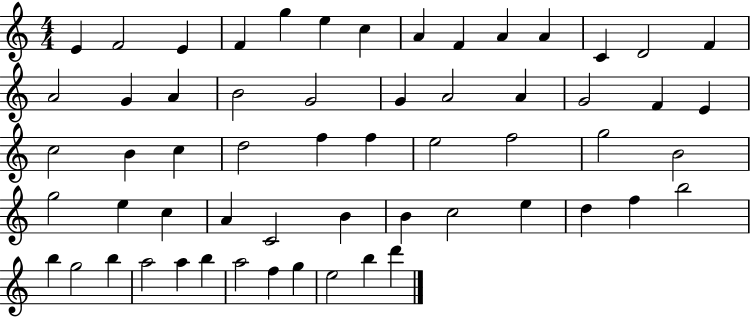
{
  \clef treble
  \numericTimeSignature
  \time 4/4
  \key c \major
  e'4 f'2 e'4 | f'4 g''4 e''4 c''4 | a'4 f'4 a'4 a'4 | c'4 d'2 f'4 | \break a'2 g'4 a'4 | b'2 g'2 | g'4 a'2 a'4 | g'2 f'4 e'4 | \break c''2 b'4 c''4 | d''2 f''4 f''4 | e''2 f''2 | g''2 b'2 | \break g''2 e''4 c''4 | a'4 c'2 b'4 | b'4 c''2 e''4 | d''4 f''4 b''2 | \break b''4 g''2 b''4 | a''2 a''4 b''4 | a''2 f''4 g''4 | e''2 b''4 d'''4 | \break \bar "|."
}